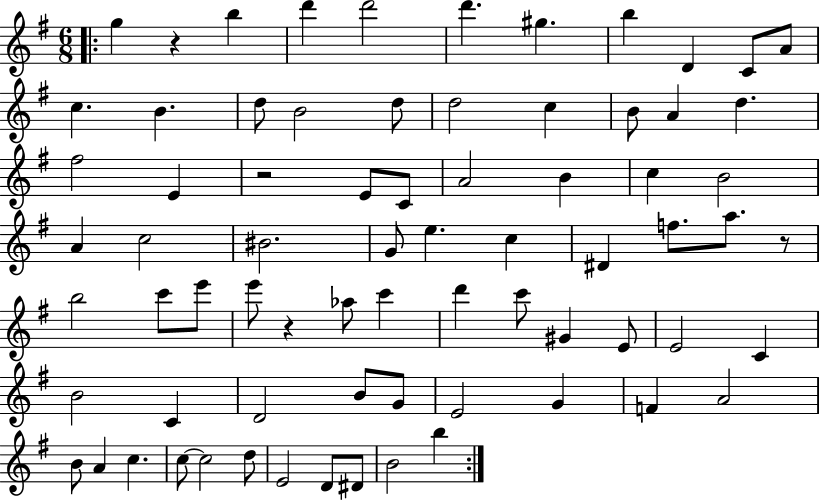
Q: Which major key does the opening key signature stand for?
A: G major